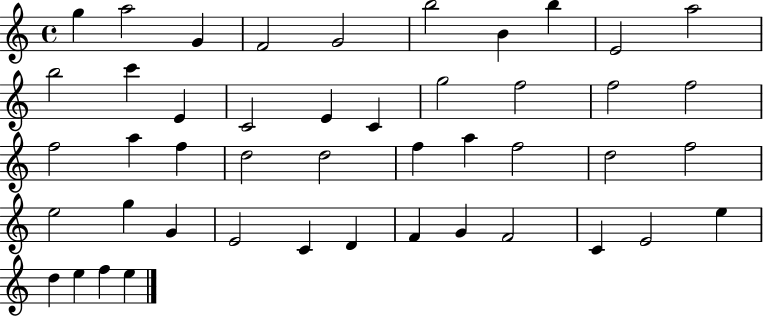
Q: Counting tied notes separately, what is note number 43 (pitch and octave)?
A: D5